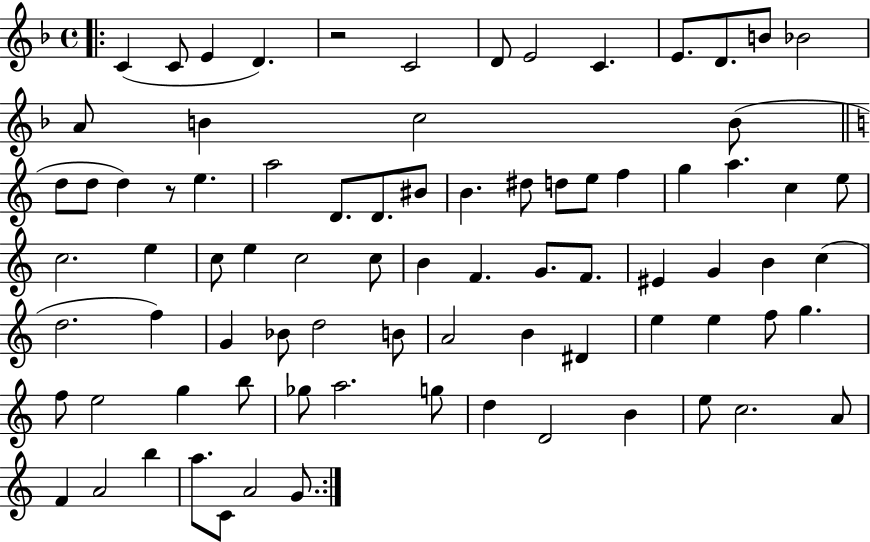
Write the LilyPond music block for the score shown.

{
  \clef treble
  \time 4/4
  \defaultTimeSignature
  \key f \major
  \repeat volta 2 { \bar ".|:" c'4( c'8 e'4 d'4.) | r2 c'2 | d'8 e'2 c'4. | e'8. d'8. b'8 bes'2 | \break a'8 b'4 c''2 b'8( | \bar "||" \break \key c \major d''8 d''8 d''4) r8 e''4. | a''2 d'8. d'8. bis'8 | b'4. dis''8 d''8 e''8 f''4 | g''4 a''4. c''4 e''8 | \break c''2. e''4 | c''8 e''4 c''2 c''8 | b'4 f'4. g'8. f'8. | eis'4 g'4 b'4 c''4( | \break d''2. f''4) | g'4 bes'8 d''2 b'8 | a'2 b'4 dis'4 | e''4 e''4 f''8 g''4. | \break f''8 e''2 g''4 b''8 | ges''8 a''2. g''8 | d''4 d'2 b'4 | e''8 c''2. a'8 | \break f'4 a'2 b''4 | a''8. c'8 a'2 g'8. | }
}